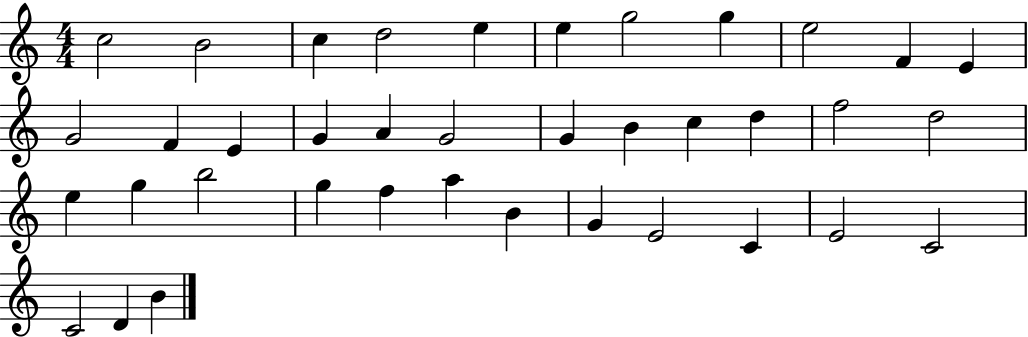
X:1
T:
M:4/4
L:1/8
K:C
c4 B4 | c2 d4 e2 | e2 g4 g2 | e4 F2 E2 |
G4 F2 E2 | G2 A2 G4 | G2 B2 c2 d2 | f4 d4 |
e2 g2 b4 | g2 f2 a2 B2 | G2 E4 C2 | E4 C4 |
C4 D2 B2 |]